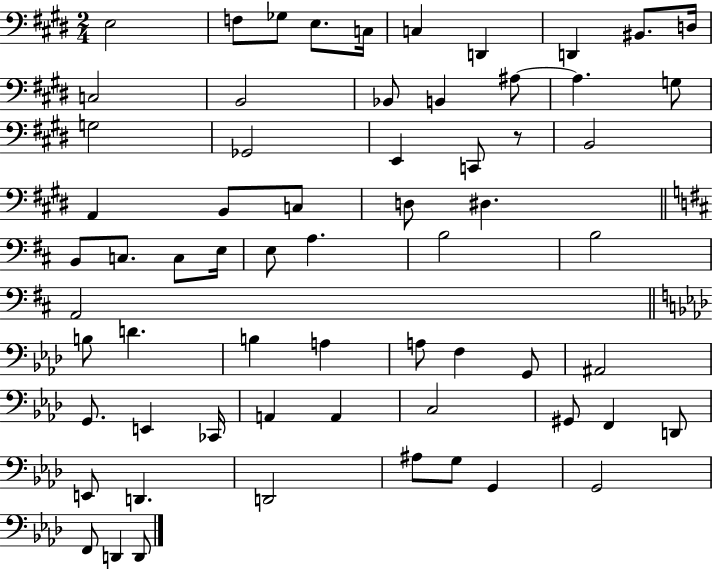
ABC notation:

X:1
T:
M:2/4
L:1/8
K:E clef=bass
E,4 | =F, _G, E,3/2 =C,/2 | =C,2 =D,,2 | =D,,2 ^B,,3/2 =D,/2 |
=C,4 | B,,4 | _B,, =B,,2 ^A,- | ^A,3 =G, |
=G,4 | _G,,4 | E,,2 =C,, z | B,,4 |
A,,2 B,, =C, | =D, ^D,3 ||
K:D clef=bass
B,, =C,3/2 =C, E,/2 | E, A,3 | B,4 | B,4 |
A,,4 ||
K:Ab clef=bass
=B, =D3 | =B,2 =A,2 | =A, F,2 G,, | ^A,,4 |
G,,3/2 =E,,2 _C,,/2 | =A,,2 =A,,2 | C,4 | ^G,, F,,2 =D,, |
=E,, =D,,3 | =D,,4 | ^A, G, G,,2 | G,,4 |
F,, =D,,2 =D,, |]